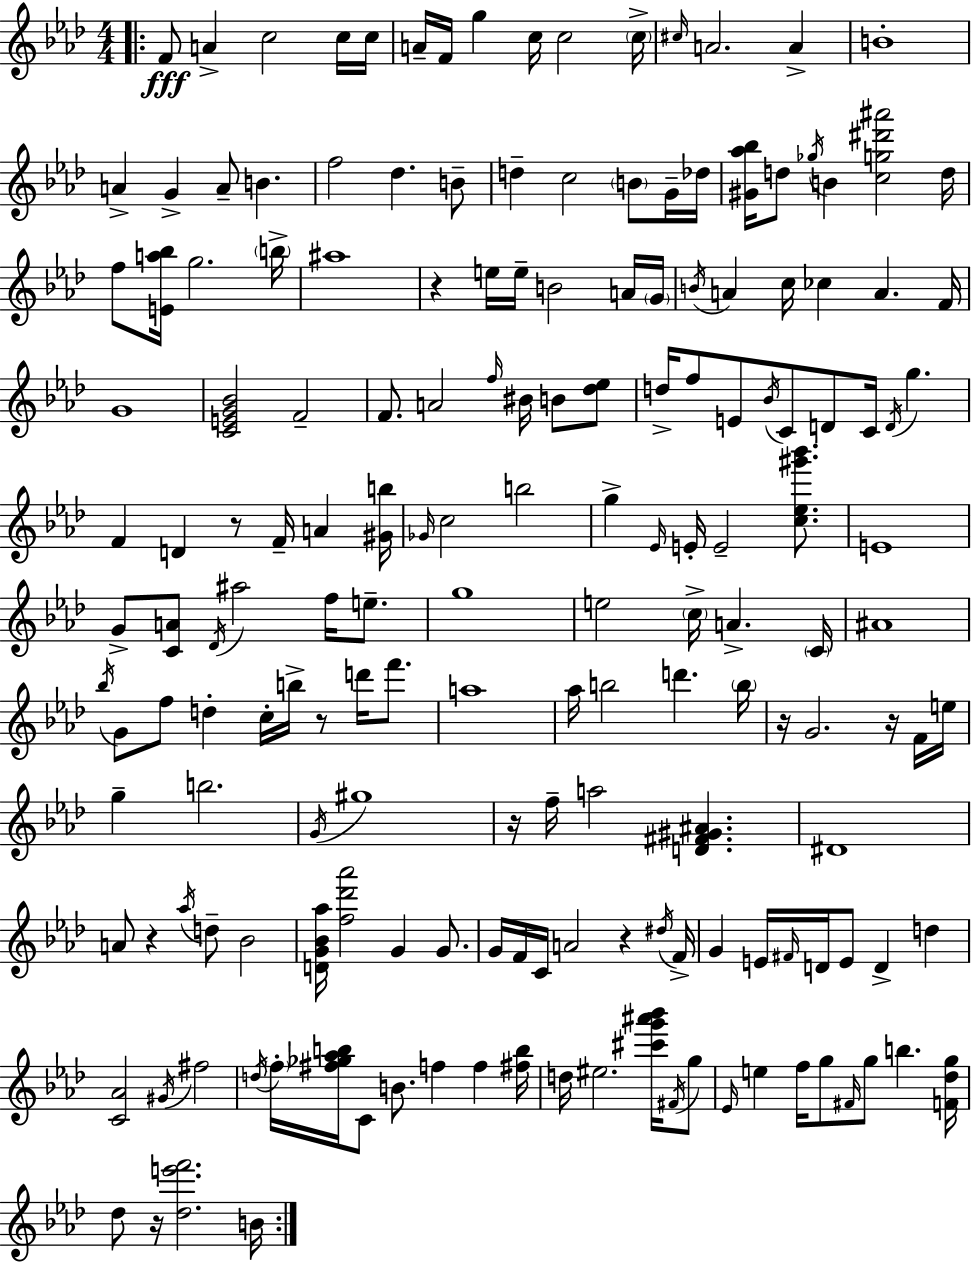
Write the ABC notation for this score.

X:1
T:
M:4/4
L:1/8
K:Ab
|: !fff!F !accent!=A2 c4 c/2 c/2 | !tenuto!=A/2 F/2 g2 c/2 c4 !accent!c/2 | {^c/2} =A6 !accent!=A2 | .=B8 |
!accent!=A2 !accent!G2 !tenuto!=A =B3 | f4 d3 !tenuto!=B | !tenuto!=d2 c4 =B !tenuto!G/2 _d/2 | [^Gab]/2 =d {/_g/2} =B2 [c=g^d'^a']4 =d/2 |
f [=E=ab]/2 g6 !accent!=b/2 | ^a8 | z2 =e/2 !tenuto!=e/2 =B4 =A/2 G/2 | {/=B/2} =A2 c/2 _c2 =A3 F/2 |
G8 | [C=EGB]4 !tenuto!F4 | F3/2 =A4 {f/2} ^B/2 =B [de] | !accent!=d/2 f =E {/B/2} C =D C/2 {/=D/2} g3 |
F2 =D2 z !tenuto!F/2 =A2 [^G=b]/2 | {_G/2} c4 =b4 | !accent!g2 {E/2} .=E/2 !tenuto!=E4 [c_e^g'b']3/2 | =E8 |
!accent!G [C=A] {/D/2} ^a4 f/2 !tenuto!=e3/2 | g8 | =e4 !accent!c/2 !accent!=A3 C/2 | ^A8 |
{/b/2} G f .=d2 .c/2 !accent!=b/2 z =d'/2 f'3/2 | =a8 | a/2 =b4 =d'3 =b/2 | z/2 G6 z/2 F/2 =e/2 |
!tenuto!g2 =b6 | {/G/2} ^g8 | z/2 !tenuto!f/2 =a4 [=D^F^G^A]3 | ^D8 |
=A z2 {/_a/2} !tenuto!=d B4 | [=DGBa]/2 [f_d'a']4 G2 G3/2 | G/2 F/2 C/2 =A4 z2 {/^d/2} !accent!F/2 | G2 =E/2 {^F/2} =D/2 =E !accent!=D2 =d2 |
[CA]4 {/^G/2} ^f4 | {/=d/2} .f/2 [^f_ga=b]/2 C =B3/2 =f2 =f2 [^f=b]/2 | =d/2 ^e6 [^c'g'^a'b']/2 {/^F/2} g | {E/2} =e2 f/2 g {^F/2} g =b3 [=Fdg]/2 |
d z/2 [d=e'f']6 =B/2 :|